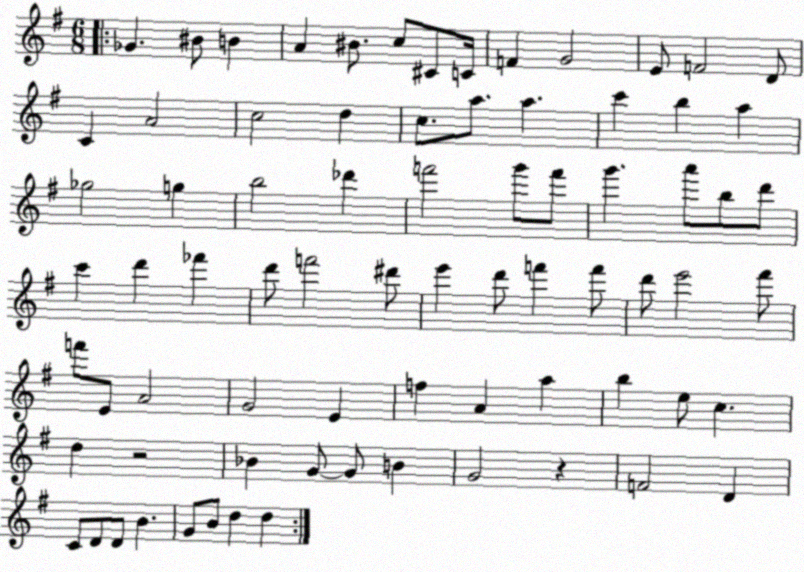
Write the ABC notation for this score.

X:1
T:
M:6/8
L:1/8
K:G
|: _G3 ^B =B2 | A2 ^B3/2 c ^C =C/2 | =F2 G4 | E =F4 D |
C2 A4 | c4 d2 | c3/2 a3/2 a3 | c'2 b2 a2 |
_g4 =g2 | b4 _d'2 | =f'4 g' =f' | g'3 a' b d' |
c'2 d'2 _f'2 | d' =f'4 ^d' | e'2 d' =f'2 =f' | d' e'4 f' |
=f' E A4 | G4 E2 | =f2 A2 a2 | b2 e c3 |
d2 z4 | _B2 G- G =B2 | G4 z2 | =F4 D2 |
C D D B3 | G B d2 d2 :|